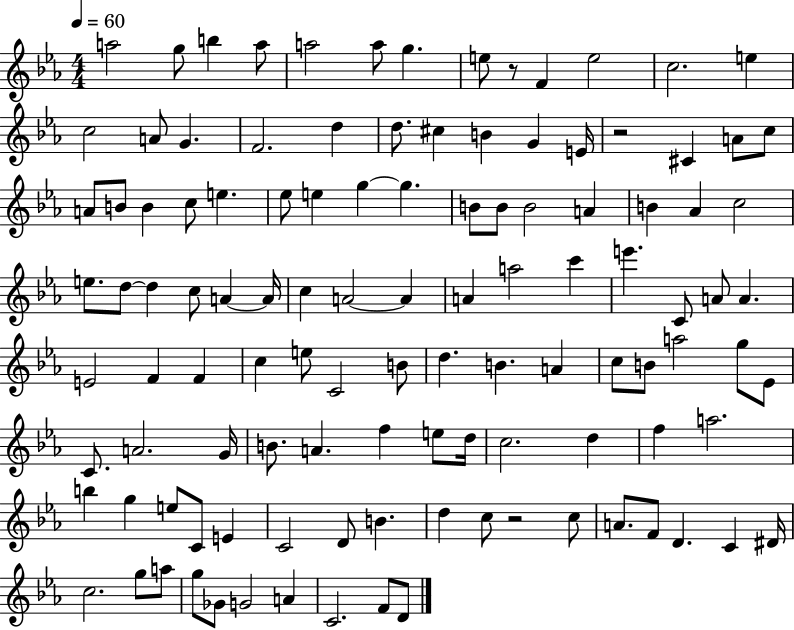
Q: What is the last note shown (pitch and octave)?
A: D4